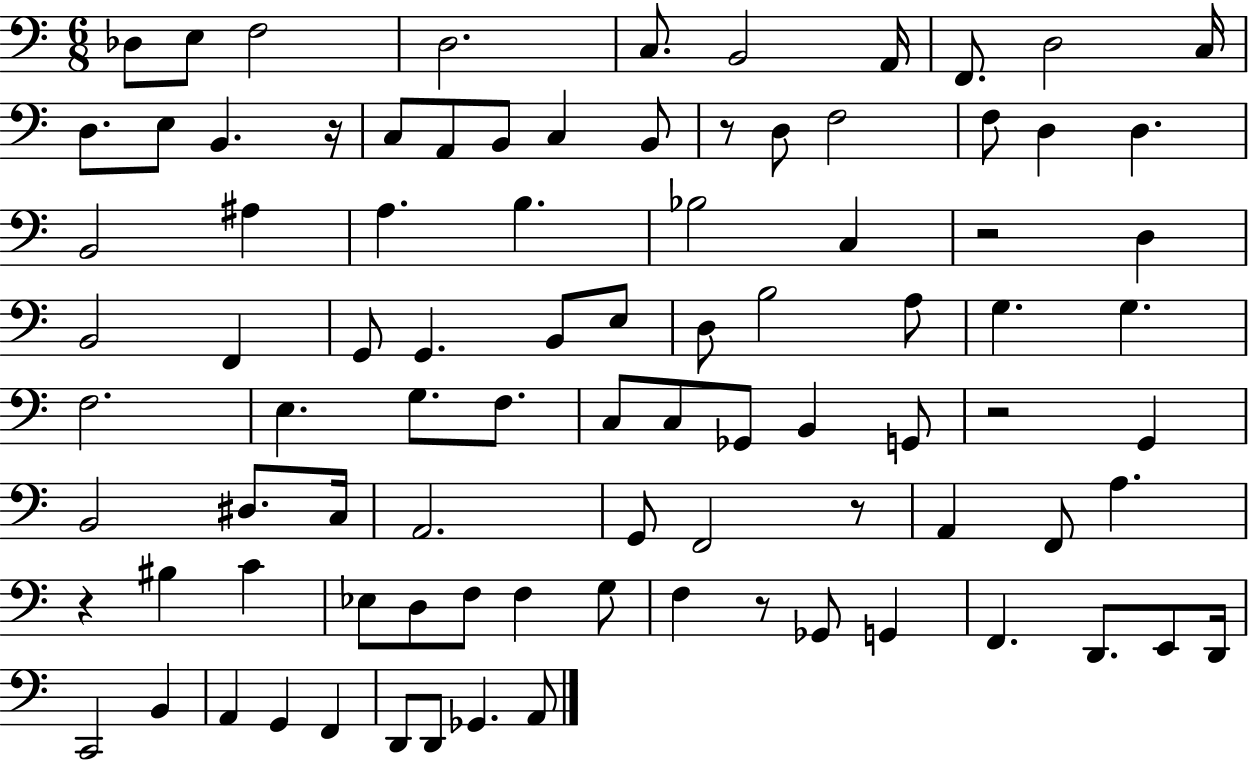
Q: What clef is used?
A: bass